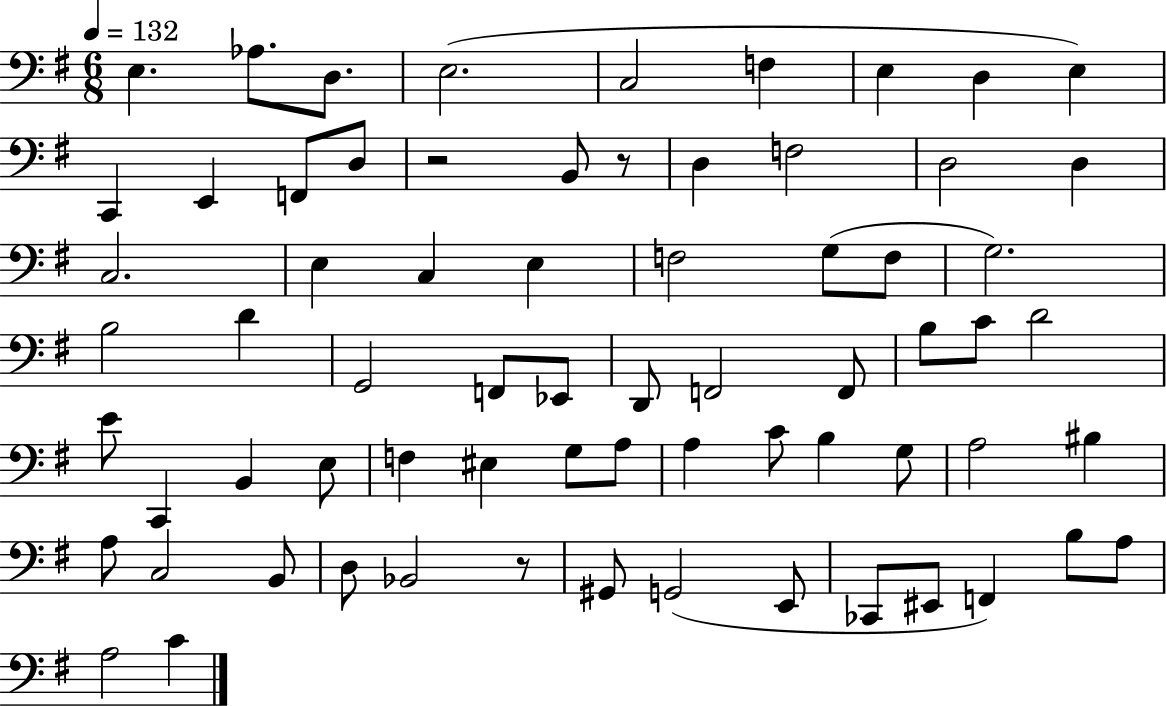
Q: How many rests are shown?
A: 3